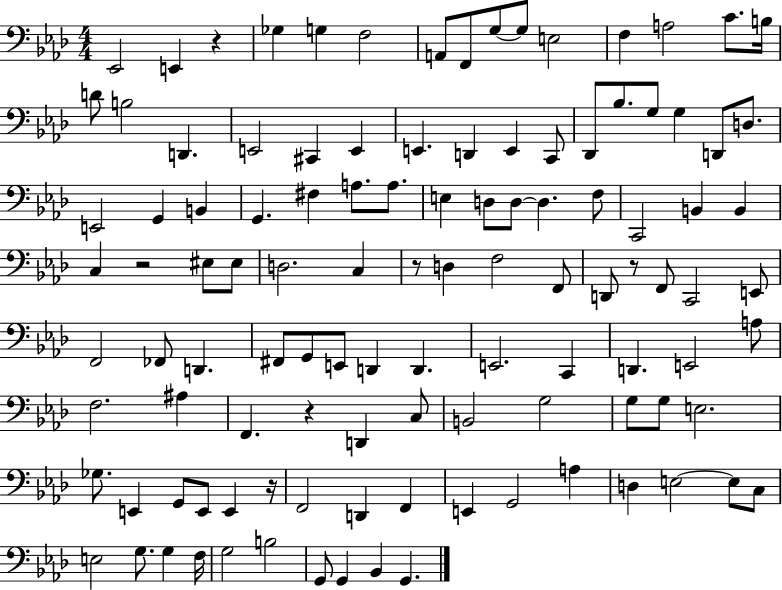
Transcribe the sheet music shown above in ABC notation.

X:1
T:
M:4/4
L:1/8
K:Ab clef=bass
E,,4 =E,,2 z2 | _G,2 =G,2 F,4 | =A,, F,, G,- G, =E,4 | F,2 =A,4 C3/2 =B,/2 |
=D =B,4 =D,,3 | =E,,4 ^C,,2 =E,,2 | =E,,3 =D,,2 =E,,2 C,, | D,, B,3/2 G, G,2 =D,, =D,3/2 |
=E,,4 G,,2 =B,,2 | G,,3 ^F,2 =A,3/2 =A,3/2 | =E,2 =D, =D,- =D,3 F, | C,,4 =B,,2 =B,,2 |
C,2 z4 ^E, ^E, | =D,6 C,2 | z =D,2 F,4 F,, | =D,, z F,, C,,4 =E,, |
F,,4 _F,, =D,,3 | ^F,, G,, =E,, =D,,2 =D,,3 | =E,,6 C,,2 | =D,,3 =E,,4 =A, |
F,6 ^A,2 | F,,3 z2 =D,,2 C, | =B,,4 G,4 | G, G, =E,6 |
_G,3/2 =E,,2 =G,, =E,, =E,,2 z/2 | F,,4 =D,,2 F,,2 | =E,,2 G,,4 =A,2 | =D,2 =E,4- =E, C, |
=E,4 G,3/2 G,2 F,/2 | G,4 =B,4 | G,, G,,2 B,,2 G,,3 |]